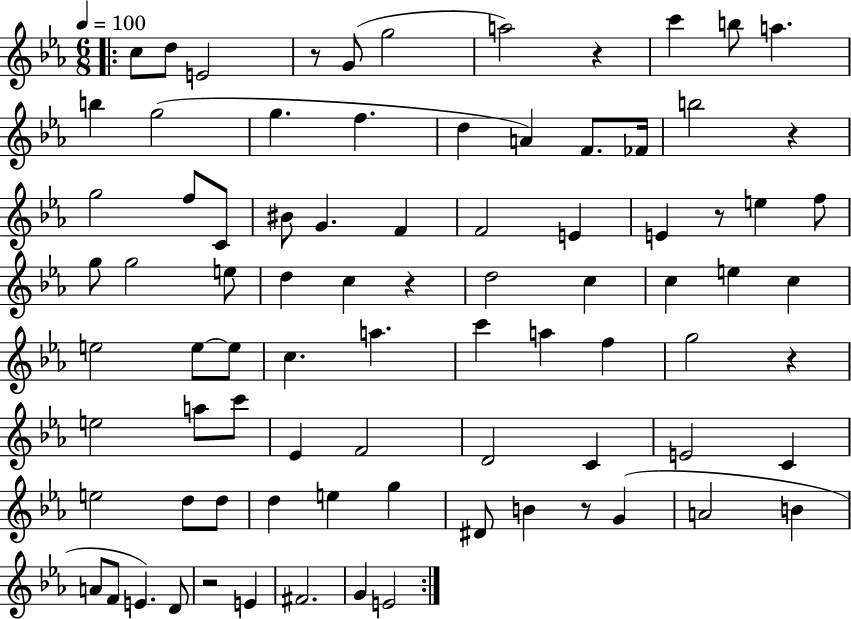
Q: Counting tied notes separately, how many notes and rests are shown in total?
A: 84